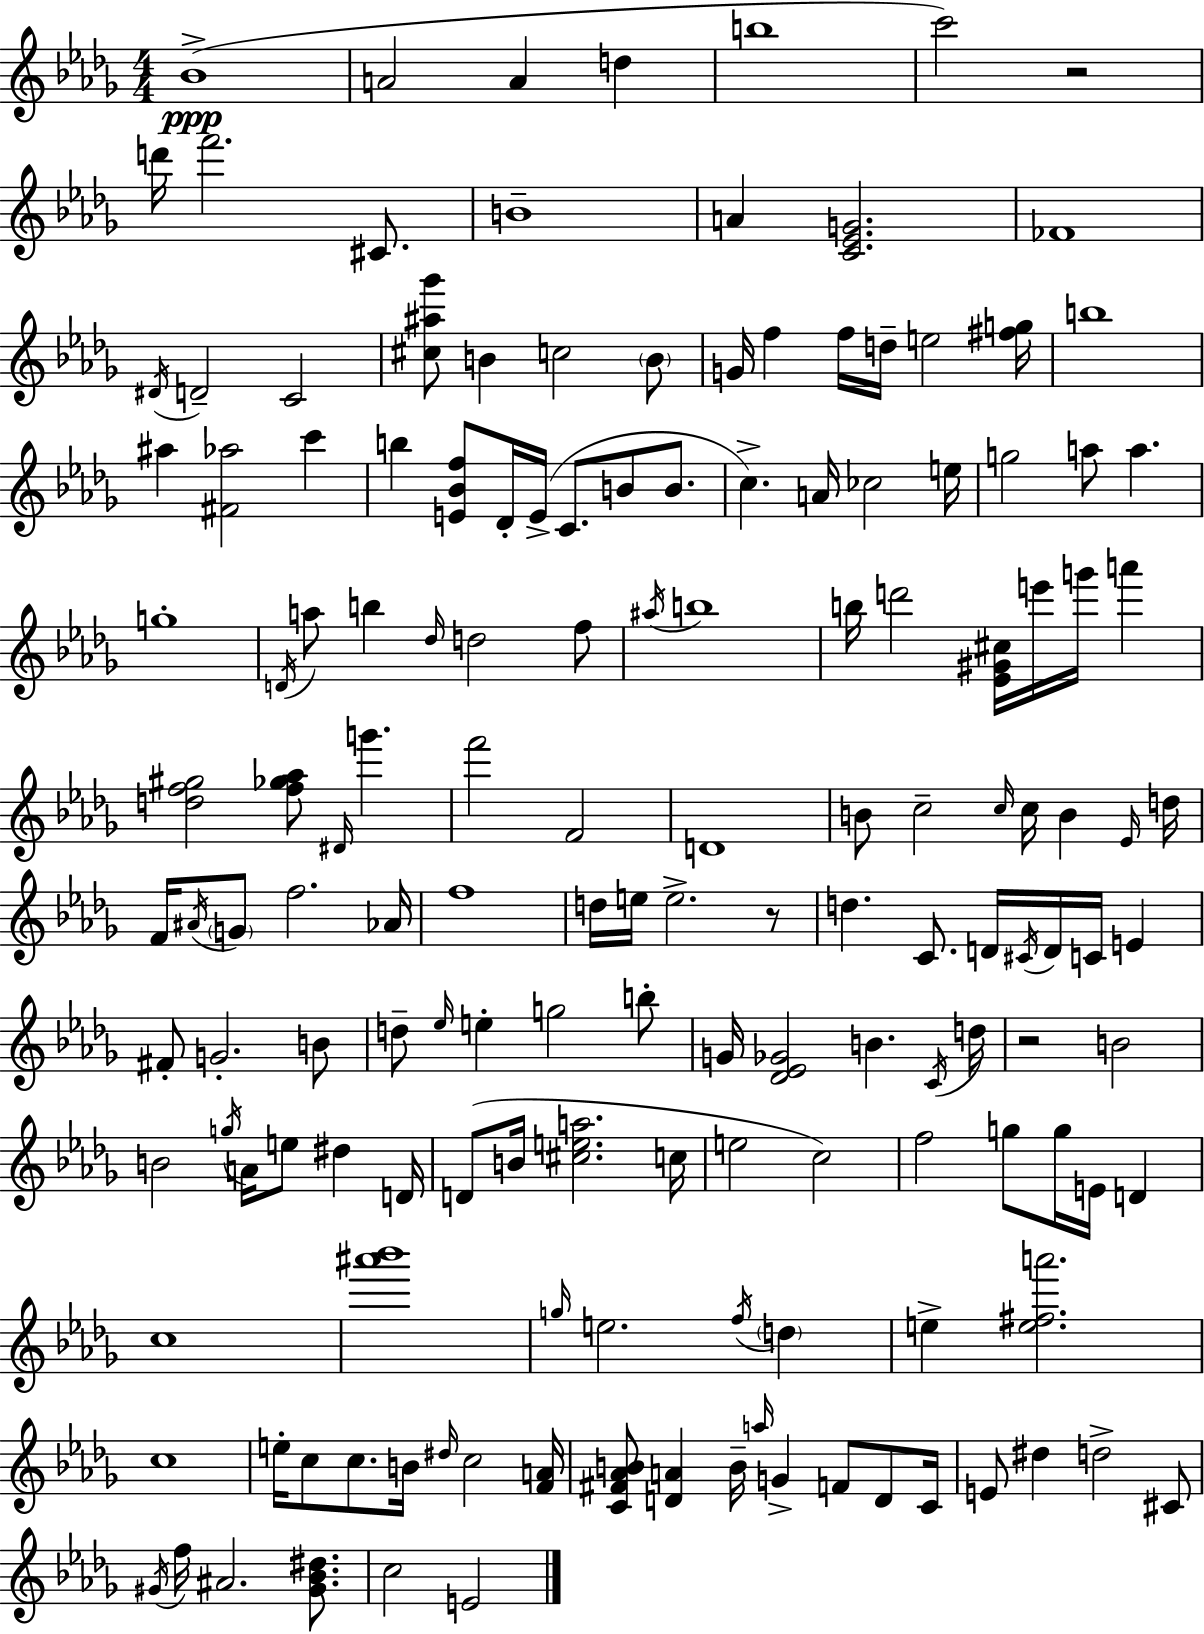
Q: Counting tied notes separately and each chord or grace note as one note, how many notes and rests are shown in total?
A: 157